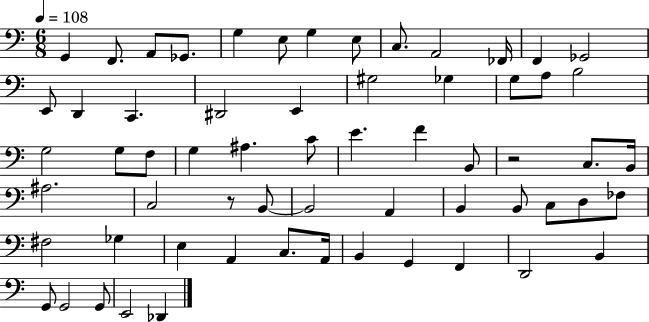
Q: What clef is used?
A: bass